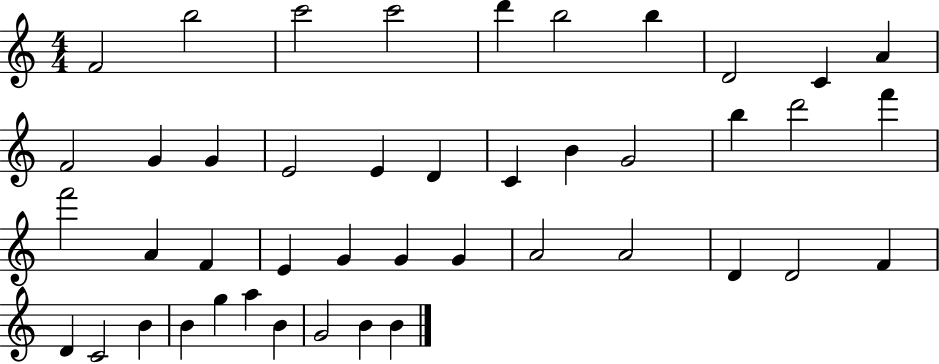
X:1
T:
M:4/4
L:1/8
K:C
F4 b4 | c'4 c'4 | d'2 b4 b2 | D4 C2 A2 |
F4 G2 G2 | E4 E2 D2 | C2 B2 G4 | b2 d'4 f'2 |
f'4 A2 F2 | E2 G2 G2 G2 | A4 A4 | D2 D4 F2 |
D2 C4 B2 | B2 g2 a2 B2 | G4 B2 B2 |]